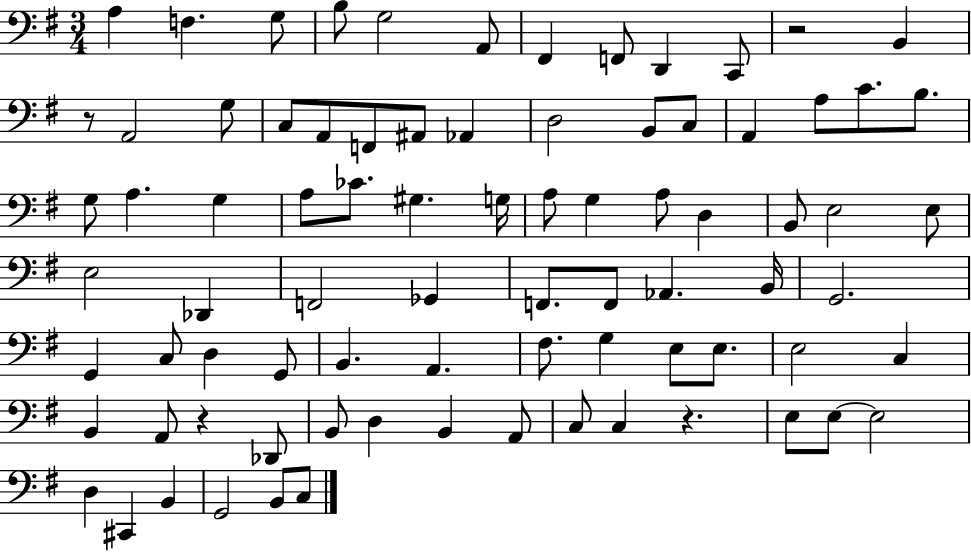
X:1
T:
M:3/4
L:1/8
K:G clef=bass
A,2 =F,3 G, | B, G,4 A,, | F,,2 =F,, D,,2 C,, | z4 B,,2 |
z A,,4 G, | C, A,, =F,, ^A,, _A,,2 | D,4 B,, C, | A,,2 A, C3/2 B,3/2 |
G, A,3 G,2 | A, _C3/2 ^G,3 =G,/2 | A, G,2 A, D,2 | B,, E,4 E, |
E,4 _D,,2 | =F,,4 _G,,2 | =F,,3/2 =F,, _A,,3 B,,/2 | G,,6 |
G,,2 C, D,2 G,, | B,,3 A,,3 | F,3/2 G,2 E, E,3/2 | E,4 C,2 |
B,,2 A,, z2 _D,, | B,, D,2 B,,2 A,, | C, C,2 z3 | E, E,- E,4 |
D,2 ^C,,2 B,,2 | G,,4 B,, C, |]